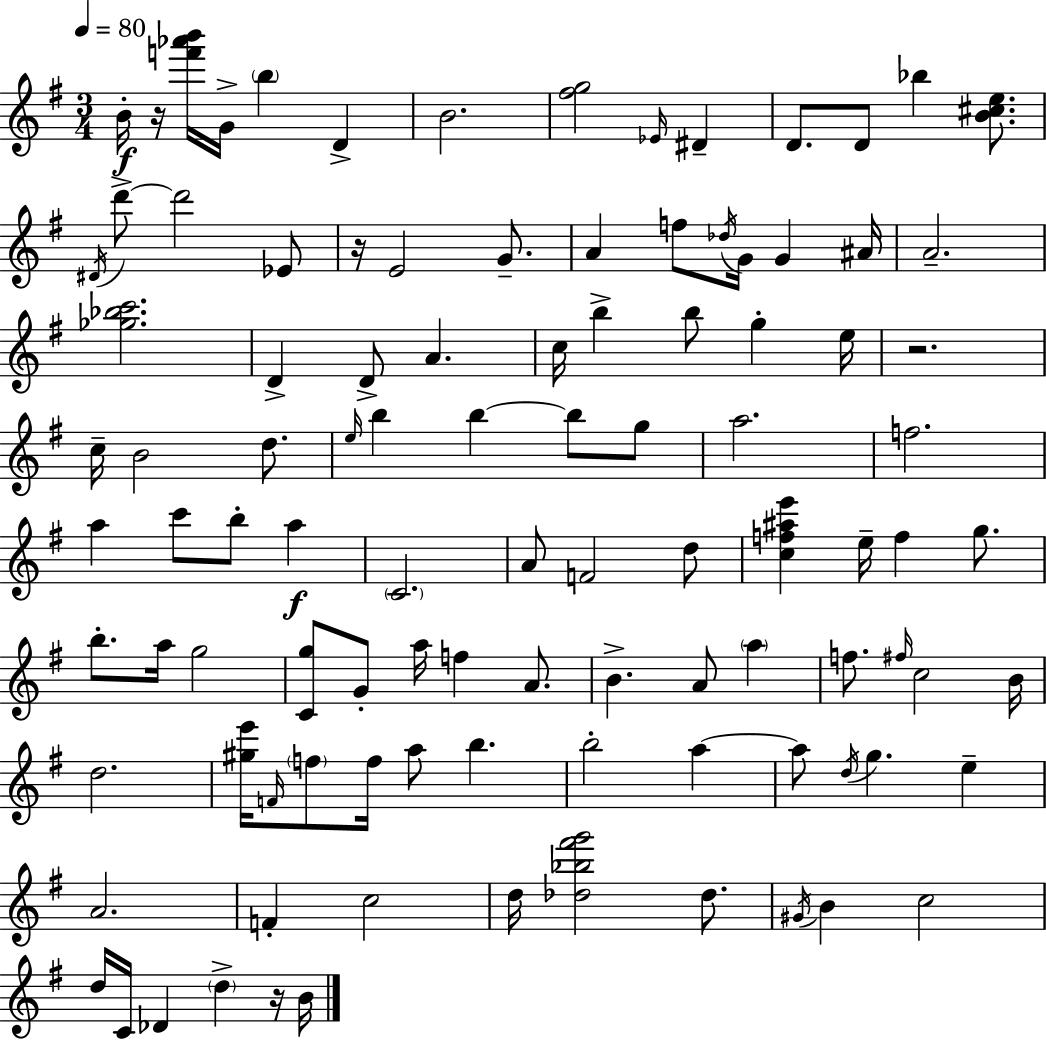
X:1
T:
M:3/4
L:1/8
Q:1/4=80
K:Em
!f!.B/2 z/2 [=f'_a'b']/2 !accent!G/2 b2 !accent!D2 | B6 | [fg]4 {_E/2} !tenuto!^D2 | D3/2 D _b2 [=B^ce]3/2 |
{/^D/2} !accent!=d'- =d'4 _E | z/2 E4 !tenuto!G3/2 | A2 =f {/_d/2} G/2 G2 ^A/2 | !tenuto!A6 |
[_g_bc']6 | !accent!D2 !accent!D A3 | c/2 !accent!b2 b .g2 e/2 | z6 |
!tenuto!c/2 B4 d3/2 | {e/2} b2 b2- b g | a6 | =f6 |
a2 c' .b !f!a2 | C6 | A =F4 d | [c=f^ae']2 !tenuto!e/2 =f2 g3/2 |
.b3/2 a/2 g4 | [Cg] .G a/2 =f2 A3/2 | !accent!B3 A a2 | =f3/2 {^f/2} c4 B/2 |
d6 | [^ge']/2 {=F/2} =f =f/2 a b3 | .b4 a2- | a {/d/2} g3 !tenuto!e2 |
A6 | .=F2 c4 | d/2 [_d_bf'g']4 _d3/2 | {/^G/2} B2 c4 |
d/2 C/2 _D2 !accent!=d2 z/2 B/2 |]